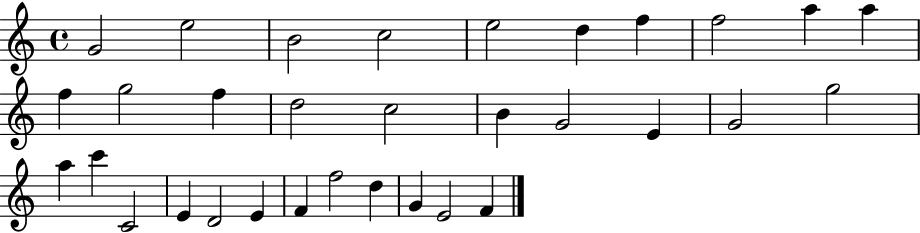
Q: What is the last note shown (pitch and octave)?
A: F4